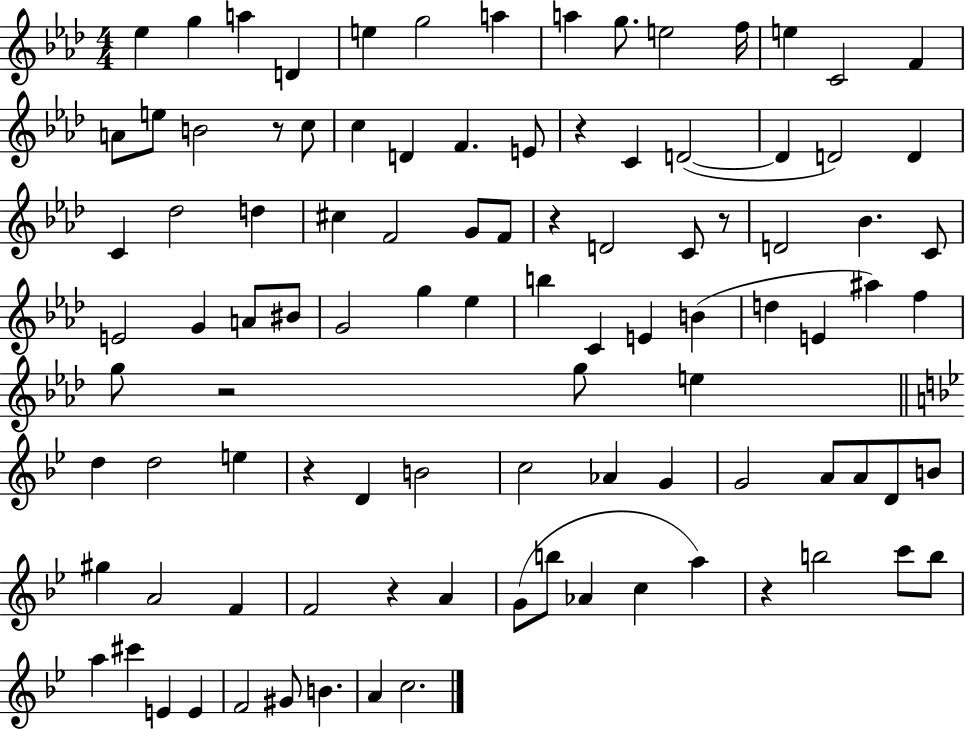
Eb5/q G5/q A5/q D4/q E5/q G5/h A5/q A5/q G5/e. E5/h F5/s E5/q C4/h F4/q A4/e E5/e B4/h R/e C5/e C5/q D4/q F4/q. E4/e R/q C4/q D4/h D4/q D4/h D4/q C4/q Db5/h D5/q C#5/q F4/h G4/e F4/e R/q D4/h C4/e R/e D4/h Bb4/q. C4/e E4/h G4/q A4/e B#4/e G4/h G5/q Eb5/q B5/q C4/q E4/q B4/q D5/q E4/q A#5/q F5/q G5/e R/h G5/e E5/q D5/q D5/h E5/q R/q D4/q B4/h C5/h Ab4/q G4/q G4/h A4/e A4/e D4/e B4/e G#5/q A4/h F4/q F4/h R/q A4/q G4/e B5/e Ab4/q C5/q A5/q R/q B5/h C6/e B5/e A5/q C#6/q E4/q E4/q F4/h G#4/e B4/q. A4/q C5/h.